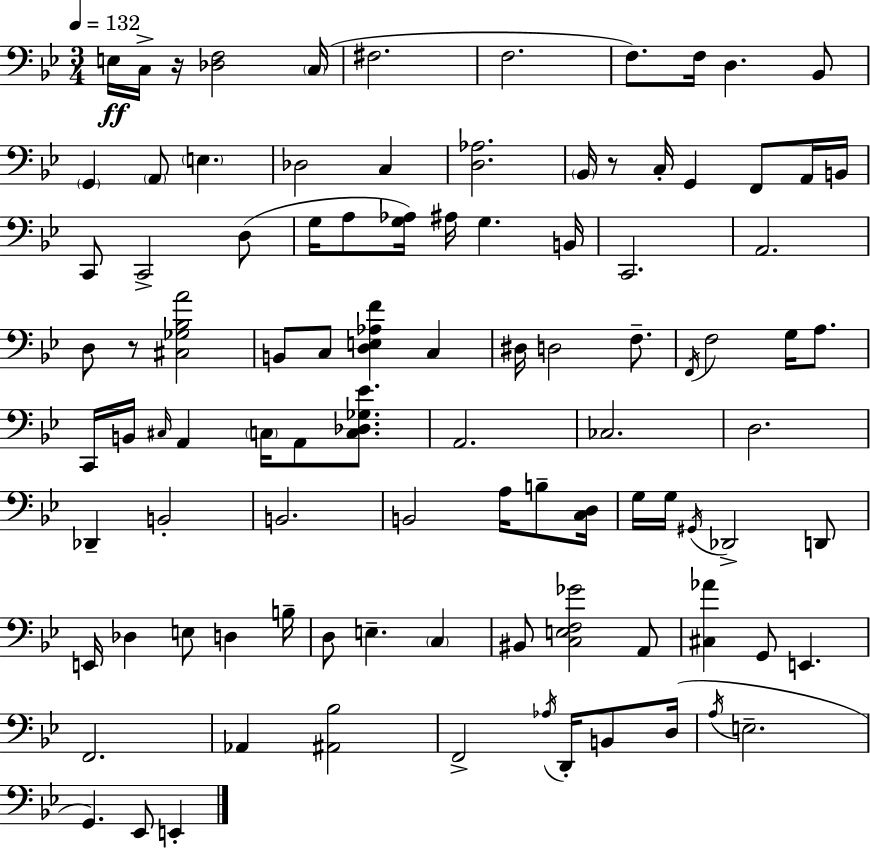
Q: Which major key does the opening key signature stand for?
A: Bb major